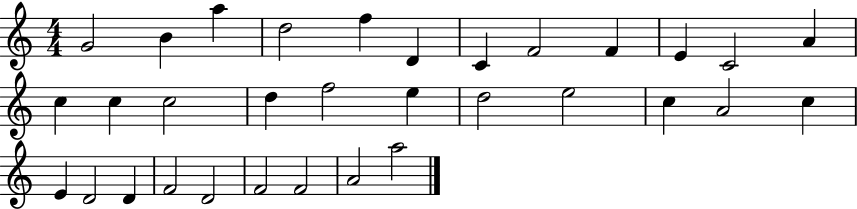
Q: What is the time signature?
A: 4/4